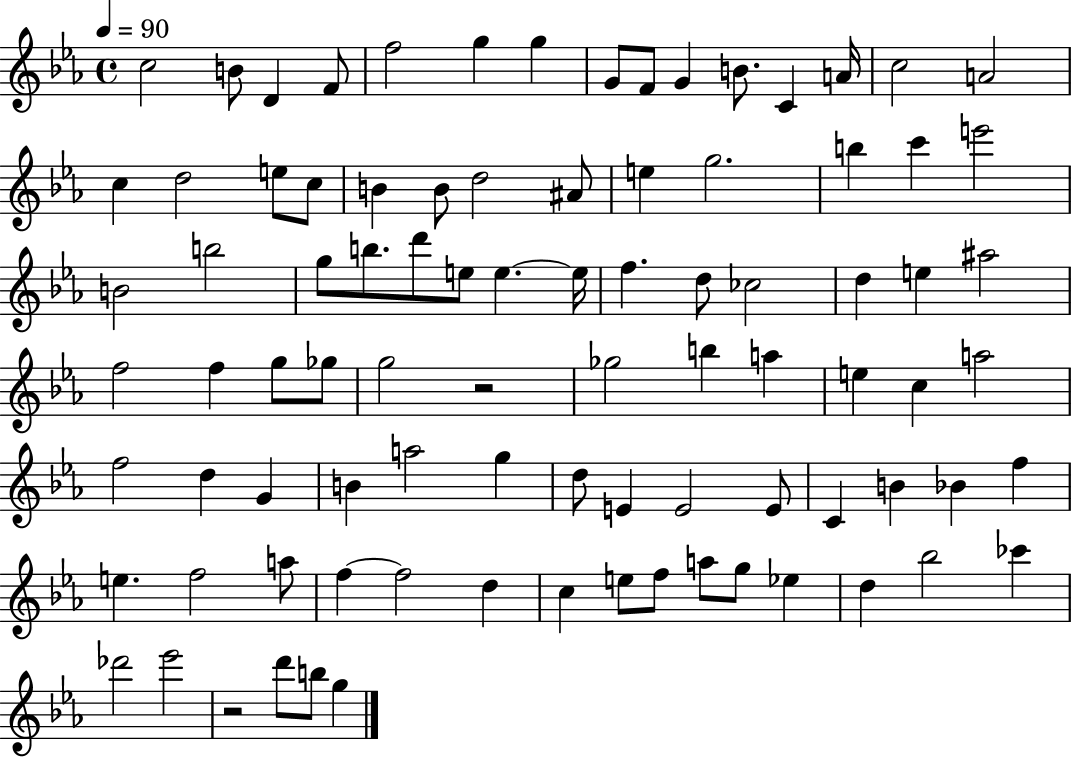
X:1
T:
M:C
L:1/8
Q:1/4=90
K:Eb
c4 =B D2 F | f4 g2 g2 | G F G2 =B3/2 C2 =A/2 | c4 =A4 |
c2 d4 =e c | =B2 =B d4 ^A | =e2 g6 | =b2 c'2 =e'4 |
=B4 =b4 | g =b3/2 d' =e =e3- =e/2 | f3 d _c4 | d2 =e2 ^a4 |
f4 f2 g _g | g4 z4 | _g4 =b2 =a2 | =e2 c2 =a4 |
f4 d2 G2 | =B2 =a4 g2 | d =E2 =E4 =E | C2 =B2 _B2 f2 |
=e3 f4 =a | f2- f4 d2 | c2 =e f =a g _e2 | d2 b4 _c'2 |
_d'4 e'4 | z4 d' =b g2 |]